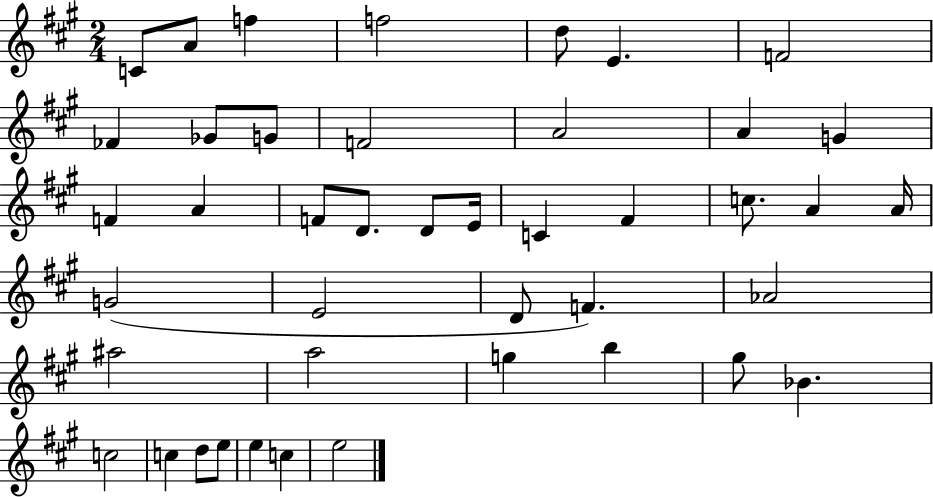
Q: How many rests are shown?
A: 0